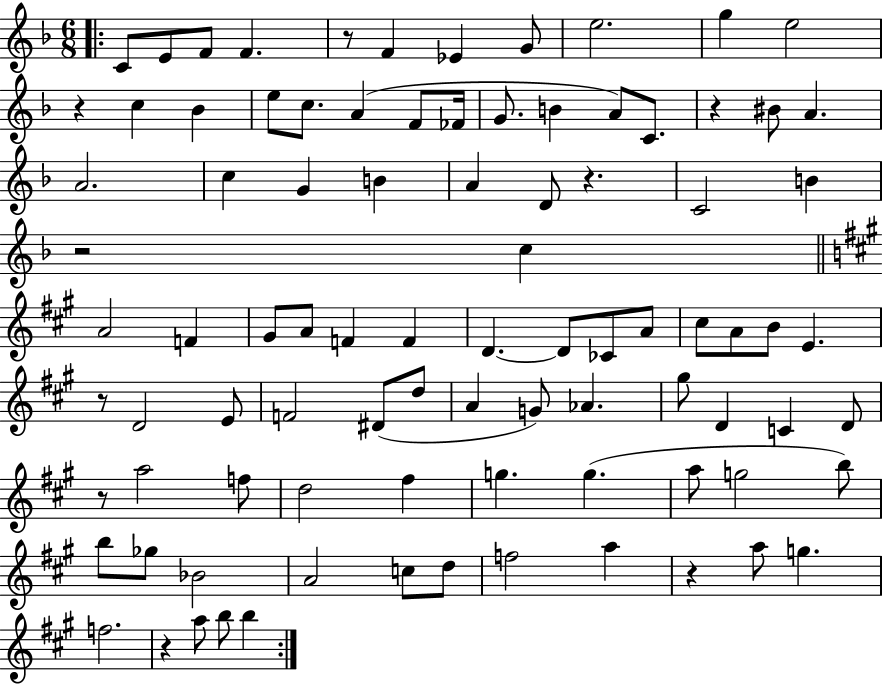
C4/e E4/e F4/e F4/q. R/e F4/q Eb4/q G4/e E5/h. G5/q E5/h R/q C5/q Bb4/q E5/e C5/e. A4/q F4/e Fb4/s G4/e. B4/q A4/e C4/e. R/q B#4/e A4/q. A4/h. C5/q G4/q B4/q A4/q D4/e R/q. C4/h B4/q R/h C5/q A4/h F4/q G#4/e A4/e F4/q F4/q D4/q. D4/e Cb4/e A4/e C#5/e A4/e B4/e E4/q. R/e D4/h E4/e F4/h D#4/e D5/e A4/q G4/e Ab4/q. G#5/e D4/q C4/q D4/e R/e A5/h F5/e D5/h F#5/q G5/q. G5/q. A5/e G5/h B5/e B5/e Gb5/e Bb4/h A4/h C5/e D5/e F5/h A5/q R/q A5/e G5/q. F5/h. R/q A5/e B5/e B5/q